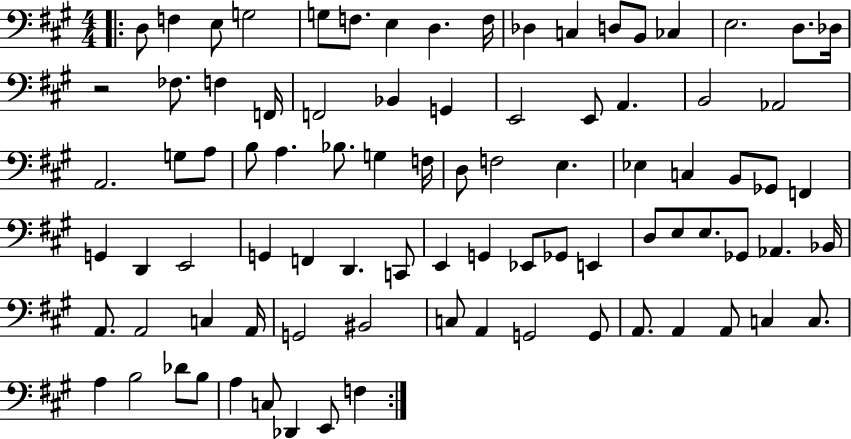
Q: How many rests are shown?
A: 1